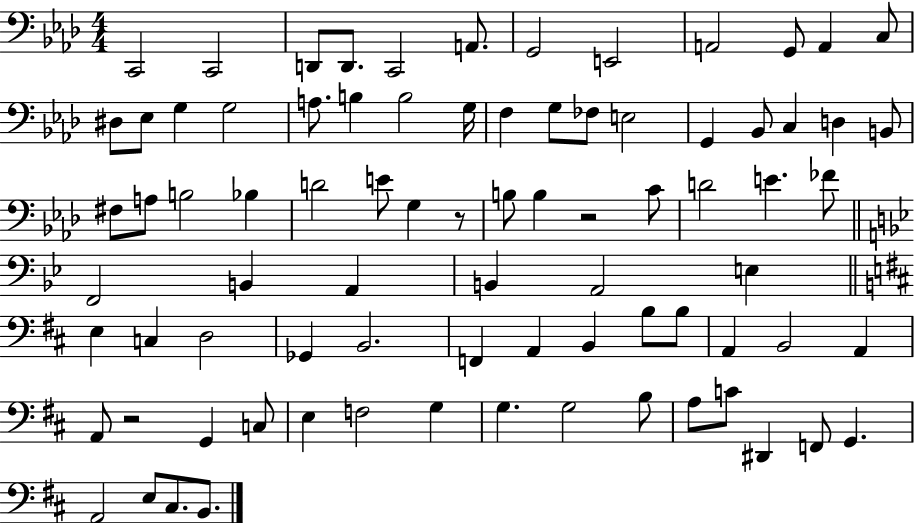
X:1
T:
M:4/4
L:1/8
K:Ab clef=bass
C,,4 C,,4 | =D,, =D,,3/2 C,,4 =A,,3/2 | G,,4 =E,,4 | =A,,4 G,, =A,,2 C, |
^D, E, G,2 G,4 | =A,3/2 =B,2 =B,4 G,/2 | F,2 G, _F, =E,4 | G,,2 B,, C,2 =D,2 =B,, |
^F, =A, =B,4 _B,2 | =D4 =E G,2 z | =B, =B,2 z4 C | =D4 =E3 _F ||
K:Bb clef=bass
F,,4 =B,,2 A,,2 | =B,,2 A,,4 =E,2 ||
K:D clef=bass
E,2 =C,2 D,4 | _G,,2 B,,6 | =F,,2 A,,2 B,,2 B, B, | A,,2 B,,4 A,,2 |
A,, z4 G,,2 =C, | E,2 =F,4 G,2 | G,3 G,4 B, | A, =C ^D,,2 =F,, G,,3 |
A,,4 E, C,3/2 B,,3/2 |]